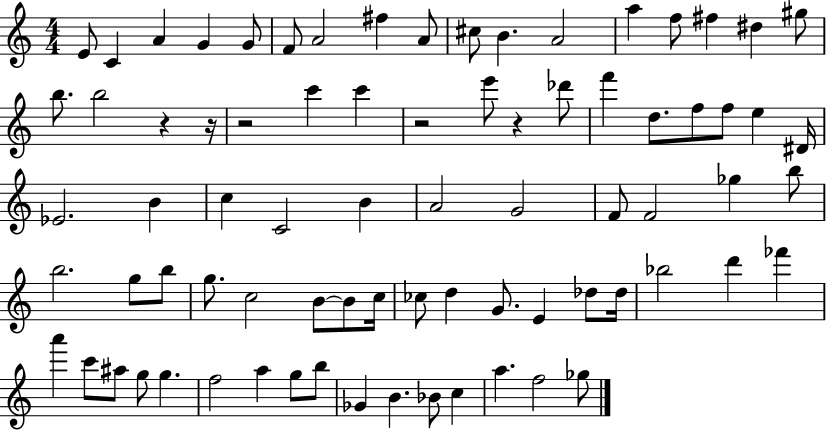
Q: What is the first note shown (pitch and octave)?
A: E4